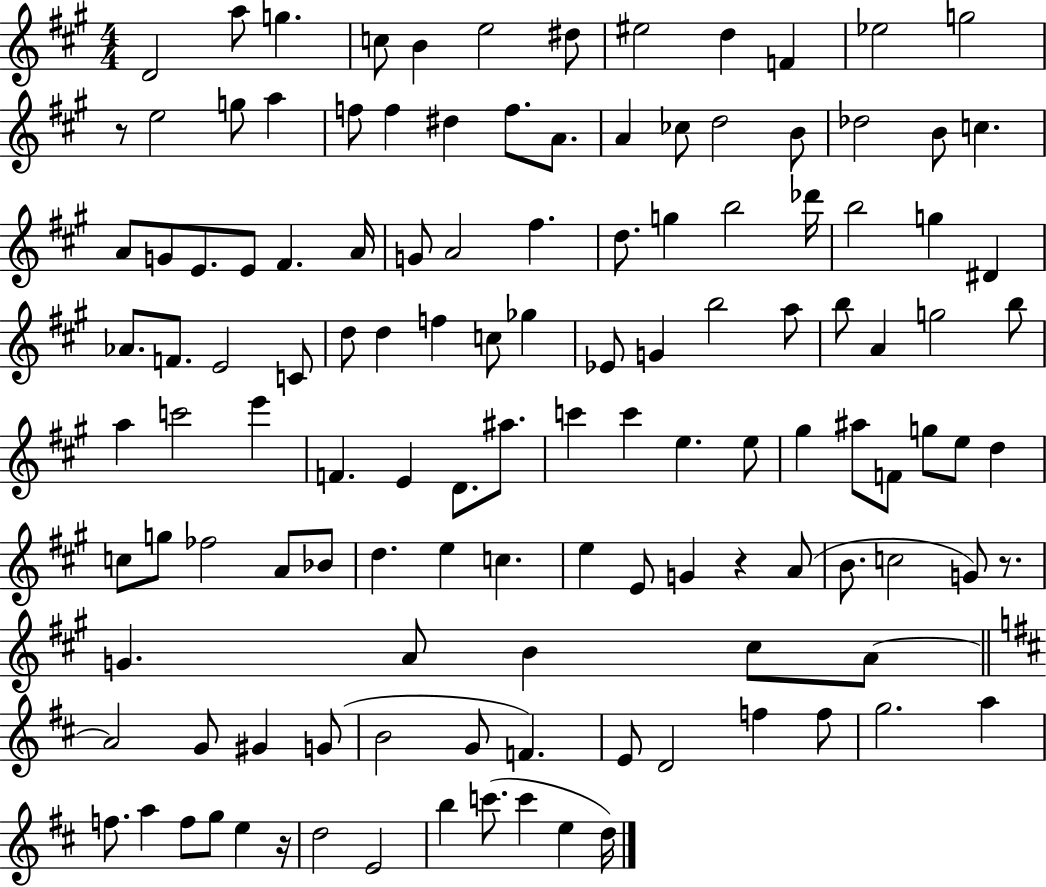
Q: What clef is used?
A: treble